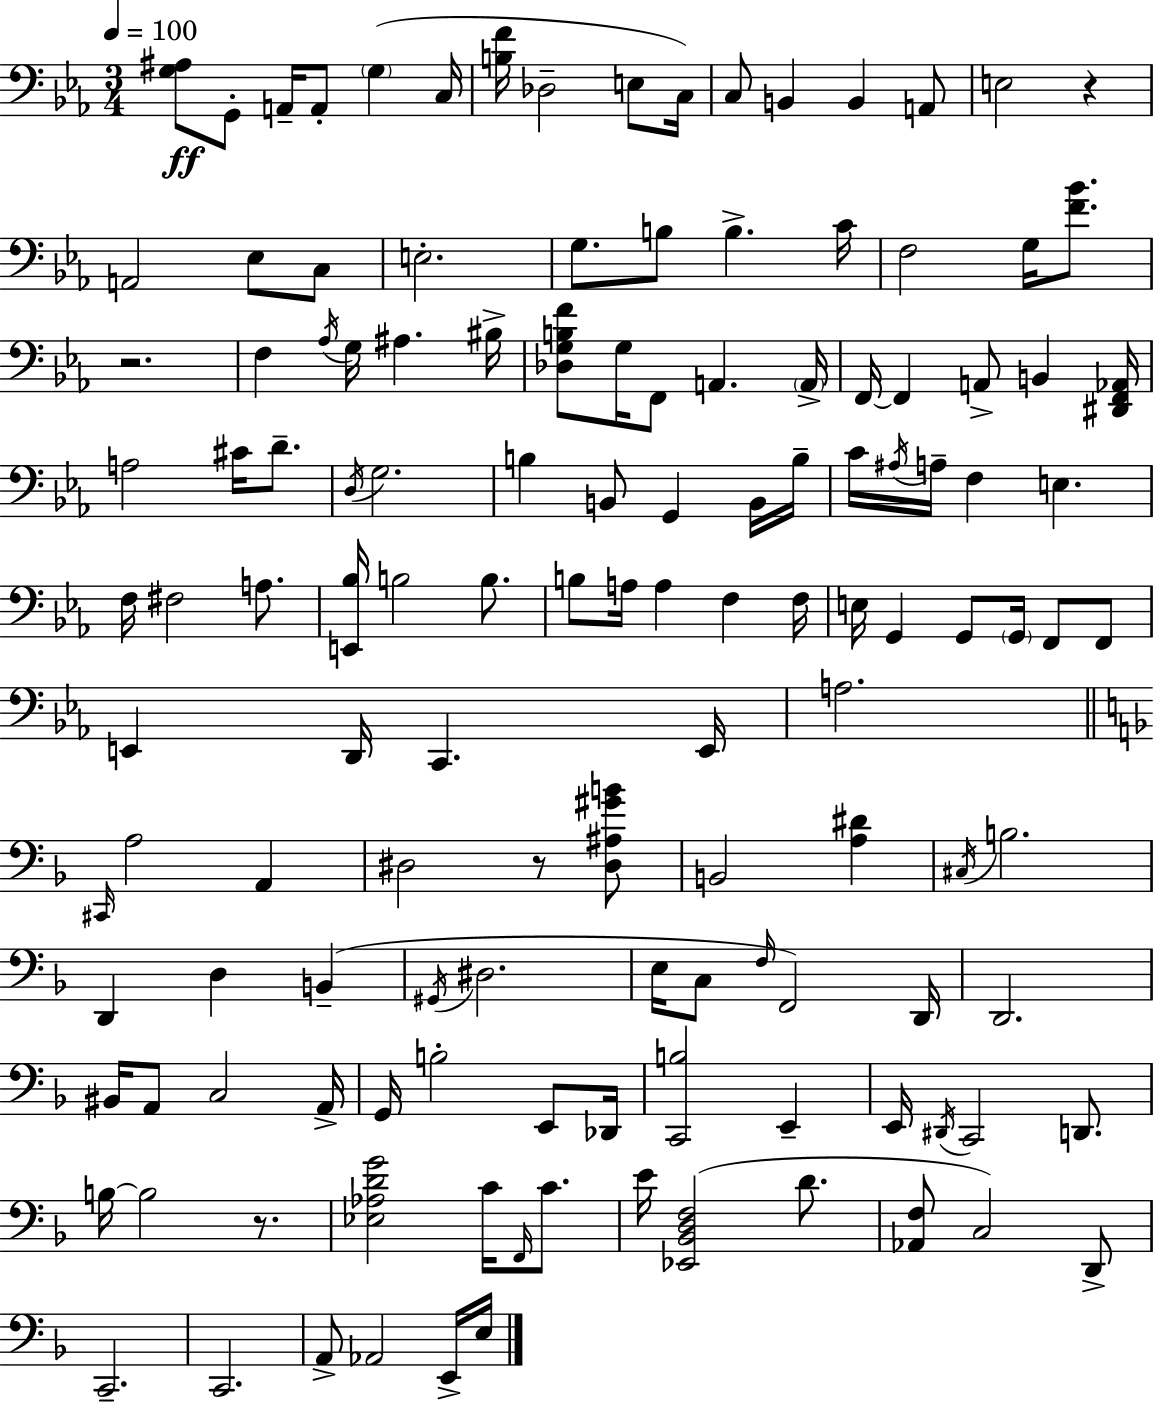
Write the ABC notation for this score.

X:1
T:
M:3/4
L:1/8
Q:1/4=100
K:Cm clef=bass
!ff![G,^A,] .G,, !tenuto!=A,,/2 .=A,, (G,2 C,/2 | [=B,F]/2 !tenuto!_D,4 =E, C,/2) | C, =B,,2 =B,,2 =A,, | =E,4 z2 |
=A,,4 E, C, | .=E,6 | G,3/2 =B, !accent!=B,3 C/2 | F,4 G,/2 [FB]3/2 |
z6 | F,2 {/A,/2} G,/2 ^A,3 !accent!^B,/2 | [_D,G,=B,F] G,/2 F,, =A,,3 !accent!=A,,/2 | F,,/2- F,,2 !accent!=A,, =B,,2 [^D,,F,,_A,,]/2 |
=A,4 ^C/2 !tenuto!D3/2 | {/D,/2} G,6 | =B,2 =B,, G,,2 =B,,/2 !tenuto!=B,/2 | C/2 {/^A,/2} !tenuto!=A,/2 F,2 =E,3 |
F,/2 ^F,4 =A,3/2 | [=E,,B,]/2 =B,4 =B,3/2 | =B, =A,/2 =A,2 F,2 F,/2 | =E,/2 G,,2 G,, G,,/2 F,, F,, |
=E,,2 D,,/2 C,,3 =E,,/2 | =A,6 ||
K:Dm clef=bass
{^C,,/2} A,4 A,,2 | ^D,4 z [^D,^A,^G=B] | =B,,4 [A,^D]2 | {/^C,/2} =B,6 |
D,,2 D,2 (!tenuto!=B,,2 | {/^G,,/2} ^D,6 | E,/2 C, {F,/2} F,,4) D,,/2 | D,,6 |
^B,,/2 A,, C,4 !accent!A,,/2 | G,,/2 .=B,4 E,, _D,,/2 | [C,,=B,]4 !tenuto!E,,2 | E,,/2 {/^D,,/2} C,,4 =D,,3/2 |
=B,/2- =B,4 z3/2 | [_E,_A,DG]4 C/2 {F,,/2} C3/2 | E/2 ([_E,,B,,D,F,]4 D3/2 | [_A,,F,] C,4) !accent!D,, |
!tenuto!C,,6 | C,,6 | !accent!A,, _A,,4 !accent!E,,/2 E,/2 |]